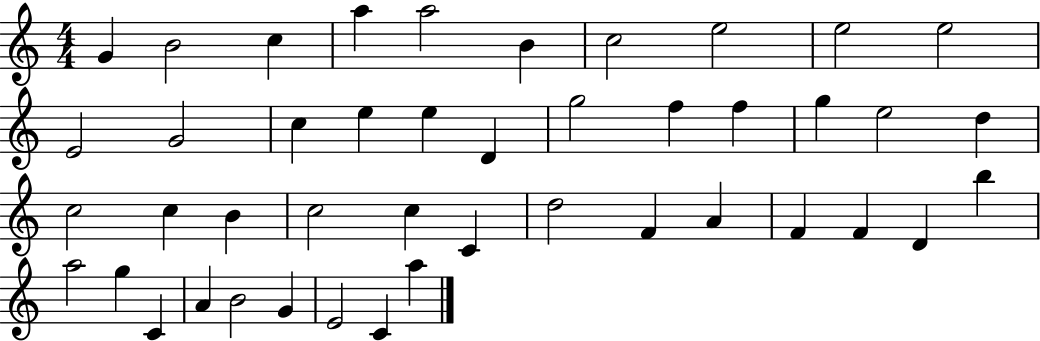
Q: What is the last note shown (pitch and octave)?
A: A5